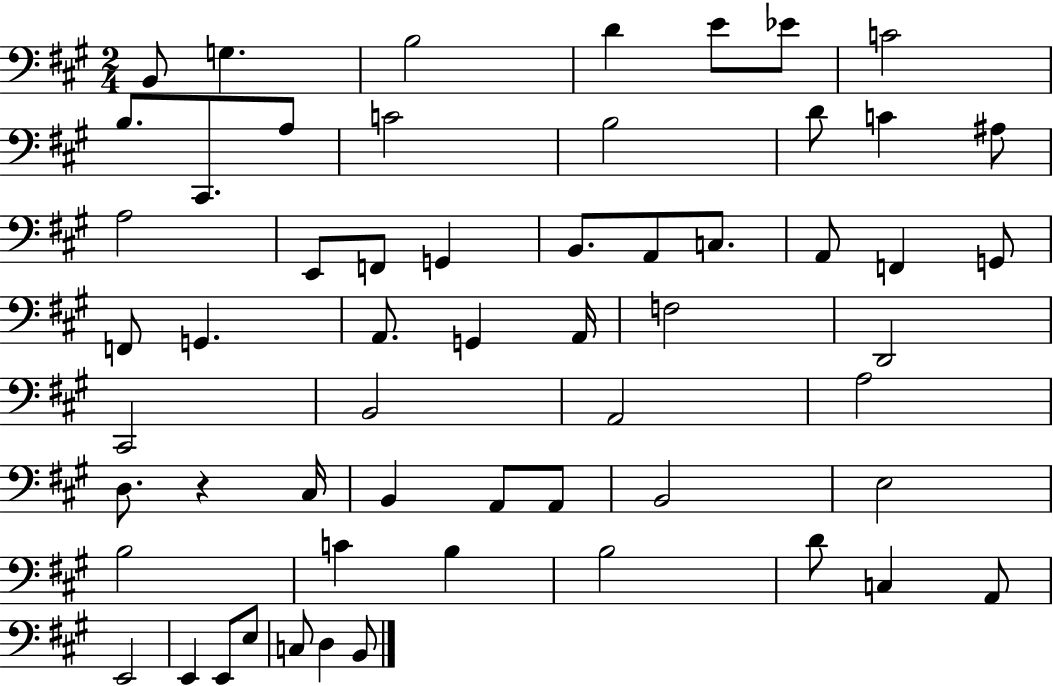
B2/e G3/q. B3/h D4/q E4/e Eb4/e C4/h B3/e. C#2/e. A3/e C4/h B3/h D4/e C4/q A#3/e A3/h E2/e F2/e G2/q B2/e. A2/e C3/e. A2/e F2/q G2/e F2/e G2/q. A2/e. G2/q A2/s F3/h D2/h C#2/h B2/h A2/h A3/h D3/e. R/q C#3/s B2/q A2/e A2/e B2/h E3/h B3/h C4/q B3/q B3/h D4/e C3/q A2/e E2/h E2/q E2/e E3/e C3/e D3/q B2/e